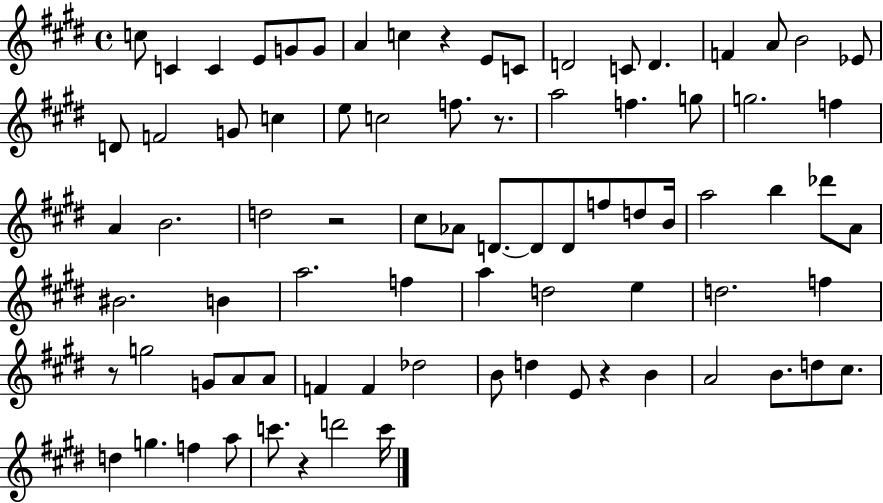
X:1
T:
M:C
L:1/8
K:E
=c =C2 =C2 E =G =G | A2 =c2 z2 E =C | =D4 =C =D3 | =F2 A B4 _E |
=D =F4 =G =c2 | e =c4 =f3/2 z3/2 | a4 =f3 =g | =g6 =f2 |
A2 B6 | =d4 z4 | c _A =D3/2- =D =D =f =d B/2 | a4 b2 _d' A |
^B6 =B2 | a6 =f2 | a2 =d4 e2 | =d6 =f2 |
z =g4 =G A A | =F2 =F2 _d4 | B =d2 E z2 B2 | A4 B3/2 =d c3/2 |
=d2 =g3 =f2 a | =c'3/2 z2 =d'4 =c'/2 |]